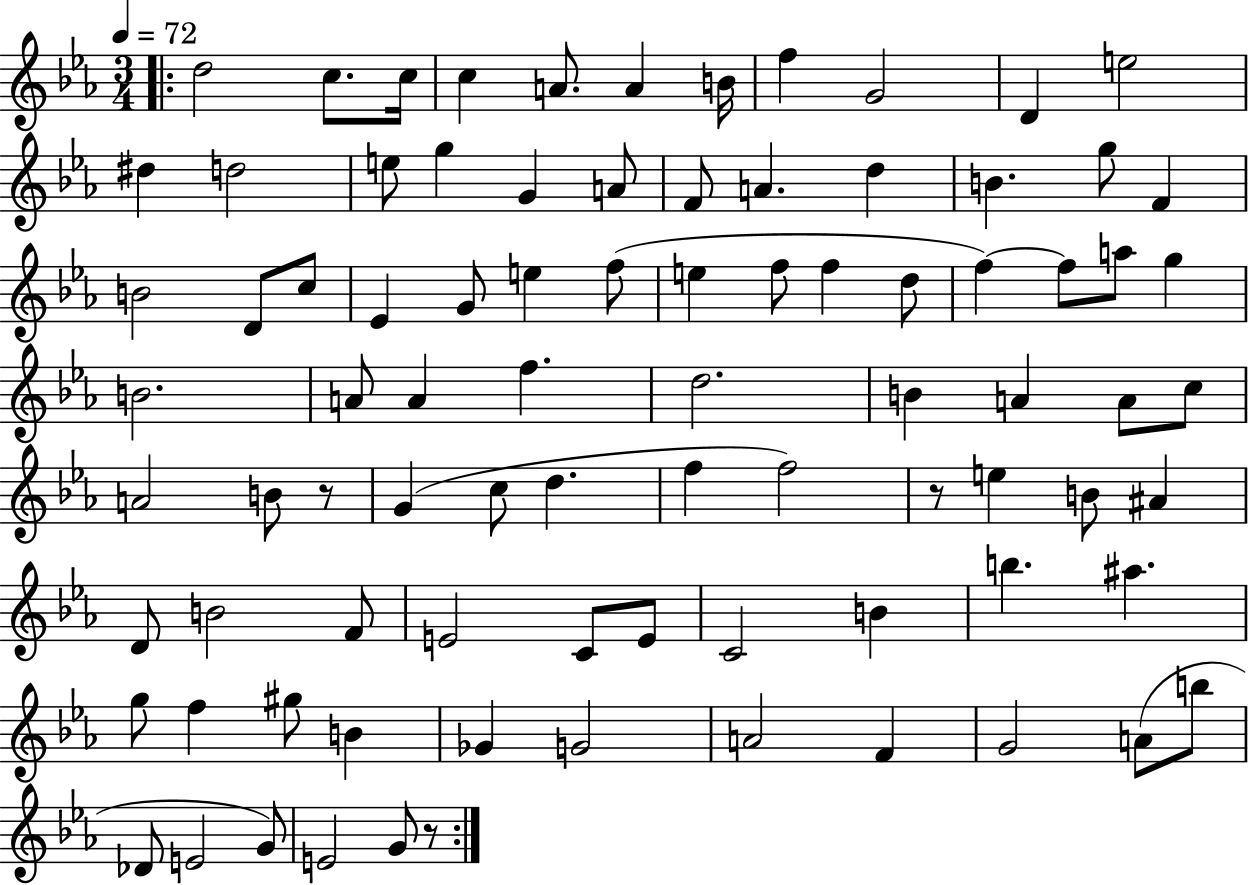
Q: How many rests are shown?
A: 3